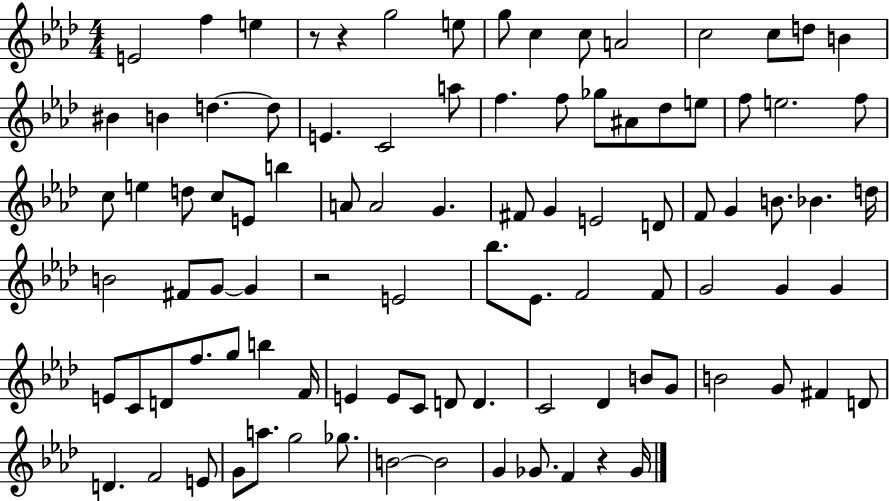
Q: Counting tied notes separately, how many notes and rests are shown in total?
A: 96